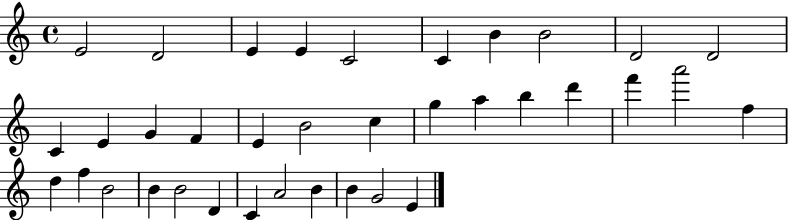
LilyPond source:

{
  \clef treble
  \time 4/4
  \defaultTimeSignature
  \key c \major
  e'2 d'2 | e'4 e'4 c'2 | c'4 b'4 b'2 | d'2 d'2 | \break c'4 e'4 g'4 f'4 | e'4 b'2 c''4 | g''4 a''4 b''4 d'''4 | f'''4 a'''2 f''4 | \break d''4 f''4 b'2 | b'4 b'2 d'4 | c'4 a'2 b'4 | b'4 g'2 e'4 | \break \bar "|."
}